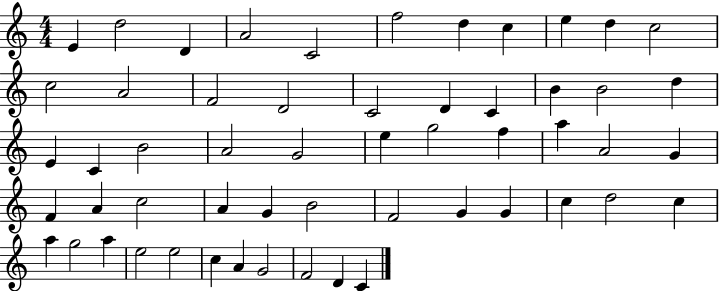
X:1
T:
M:4/4
L:1/8
K:C
E2 d4 D2 | A4 C4 | f4 d2 c2 | e2 d2 c4 |
c4 A4 | F4 D4 | C4 D2 C2 | B2 B4 d2 |
E2 C2 B4 | A4 G4 | e2 g4 f2 | a2 A4 G2 |
F2 A2 c4 | A2 G2 B4 | F4 G2 G2 | c2 d4 c2 |
a2 g4 a2 | e4 e4 | c2 A2 G4 | F4 D2 C2 |]